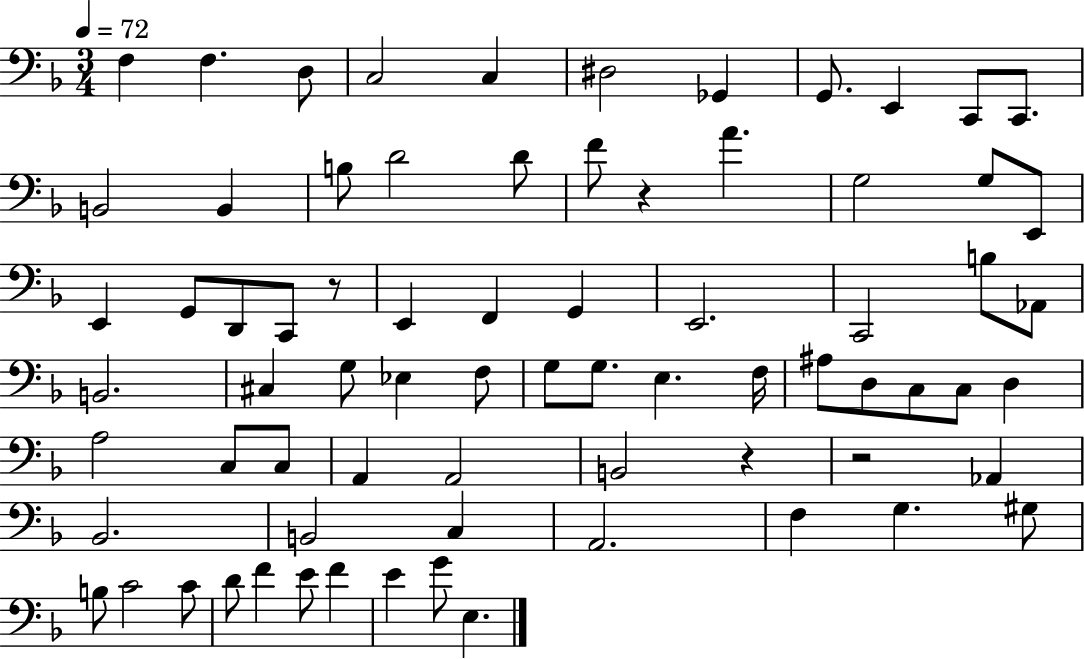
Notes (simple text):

F3/q F3/q. D3/e C3/h C3/q D#3/h Gb2/q G2/e. E2/q C2/e C2/e. B2/h B2/q B3/e D4/h D4/e F4/e R/q A4/q. G3/h G3/e E2/e E2/q G2/e D2/e C2/e R/e E2/q F2/q G2/q E2/h. C2/h B3/e Ab2/e B2/h. C#3/q G3/e Eb3/q F3/e G3/e G3/e. E3/q. F3/s A#3/e D3/e C3/e C3/e D3/q A3/h C3/e C3/e A2/q A2/h B2/h R/q R/h Ab2/q Bb2/h. B2/h C3/q A2/h. F3/q G3/q. G#3/e B3/e C4/h C4/e D4/e F4/q E4/e F4/q E4/q G4/e E3/q.